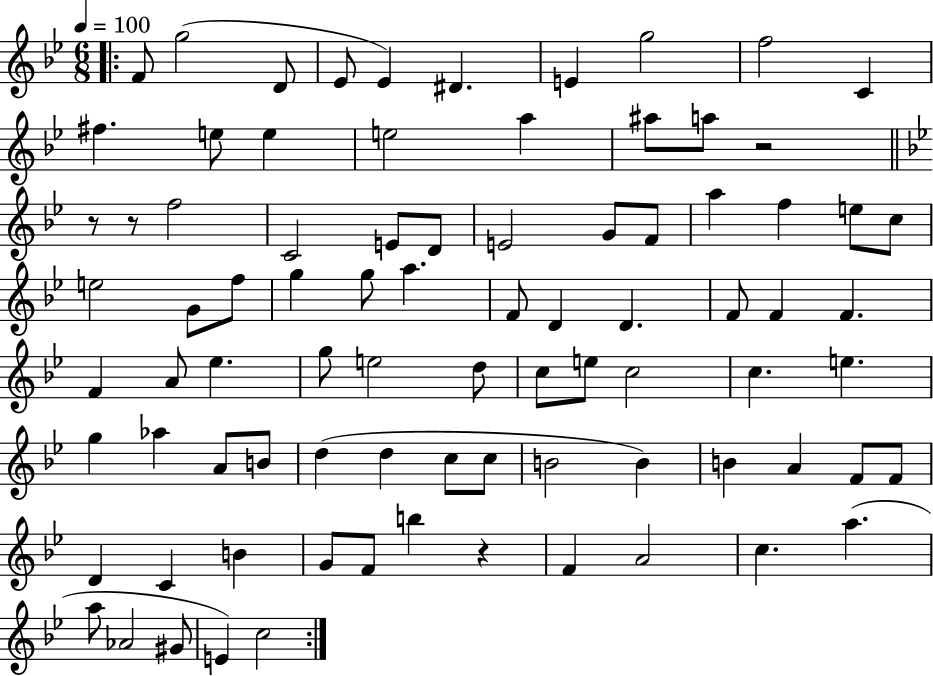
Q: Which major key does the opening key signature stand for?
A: Bb major